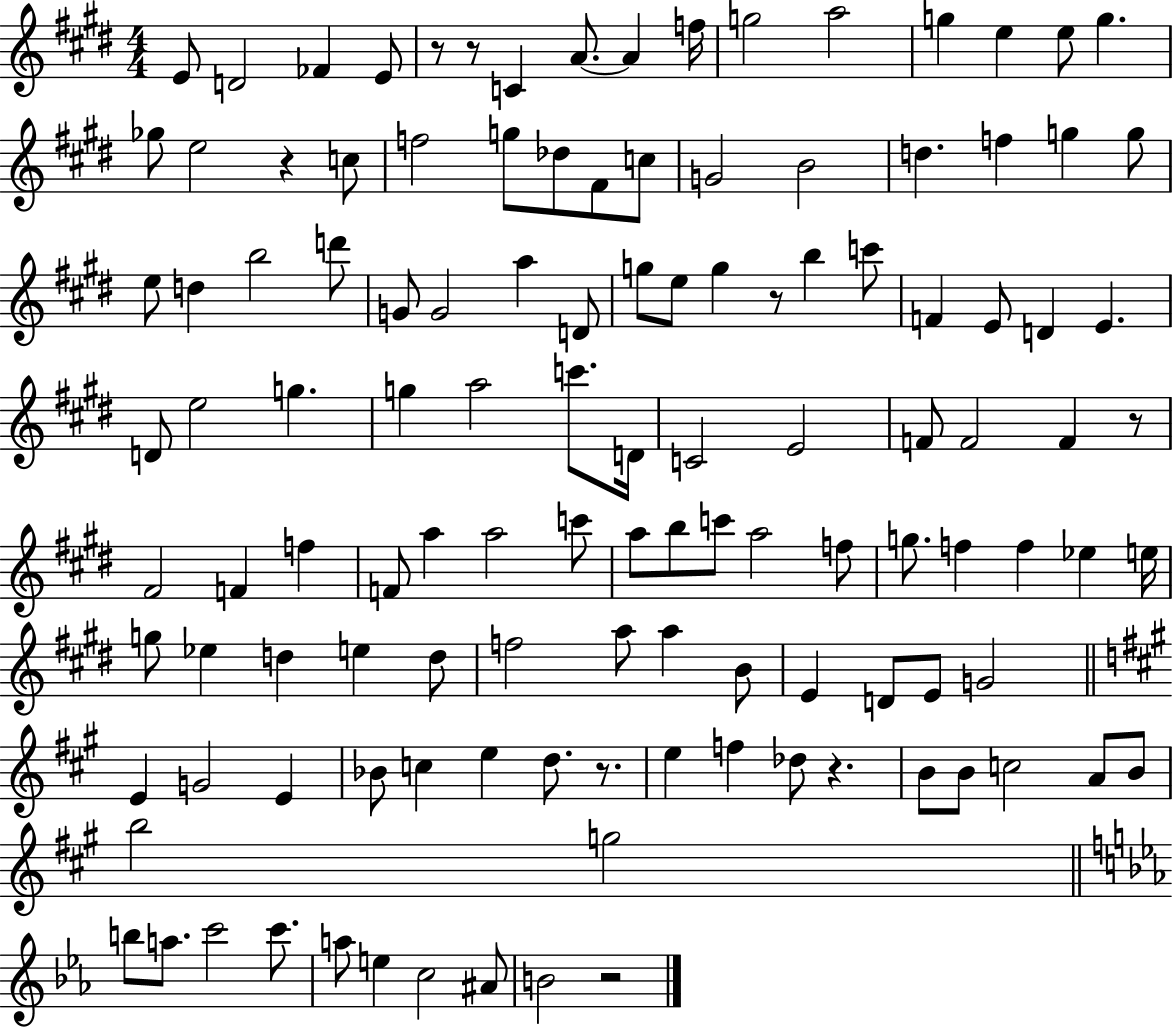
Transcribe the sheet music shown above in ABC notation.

X:1
T:
M:4/4
L:1/8
K:E
E =D4 _F2 E | z z =C2 A3/2- A2 =f/2 | =g4 a4 | =g2 e2 e =g3 |
_g e4 z2 =c | =f4 =g _d ^F =c | =G4 B4 | =d3 =f2 =g2 =g |
e =d2 b4 =d' | =G =G4 a2 =D | =g e =g2 z b2 =c' | =F2 E =D2 E3 |
=D e4 =g3 | =g2 a4 =c'3/2 =D/2 | =C4 E4 | =F =F4 =F2 z |
F4 =F2 =f2 | =F a2 a4 =c' | a b =c' a4 =f | =g3/2 =f2 =f2 _e2 =e/2 |
=g _e2 =d2 =e2 =d | =f4 a a2 B | E2 =D E =G4 ||
K:A
E2 =G4 E2 | _B =c2 e2 d3/2 z3/2 | e2 =f2 _d z3 | B B =c4 A B |
b4 =g4 ||
K:Eb
=b =a3/2 c'4 c'3/2 | =a =e2 c4 ^A | =B4 z4 |]